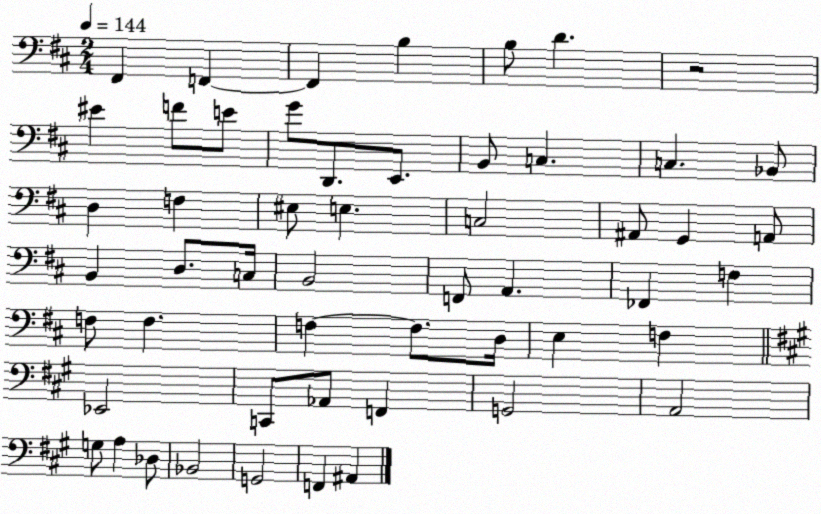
X:1
T:
M:2/4
L:1/8
Q:1/4=144
K:D clef=bass
F,,2 =F,,2- | =F,,2 B,2 | B, D3 | z4 |
^E2 =F =E | G D,,3/2 E,,3/2 | B,, =C,3 | =C,3 _B,, |
D,2 =F,2 | ^E, =E,3 | =C,4 | ^A,, G,,2 =A,, |
B,,2 D,3/2 =C,/2 | B,,4 | =F,, A,,3 | _F,,2 =F,2 |
=F, =F,3 | =F,2- =F,3/2 D,/2 | E,2 =F,2 ||
K:A clef=bass
_E,,4 | =C,, _A,, =F,,2 | =G,,4 | A,,4 |
=G, A,2 _D, | _B,,4 | =G,,4 | =F,,2 ^A,,2 |]